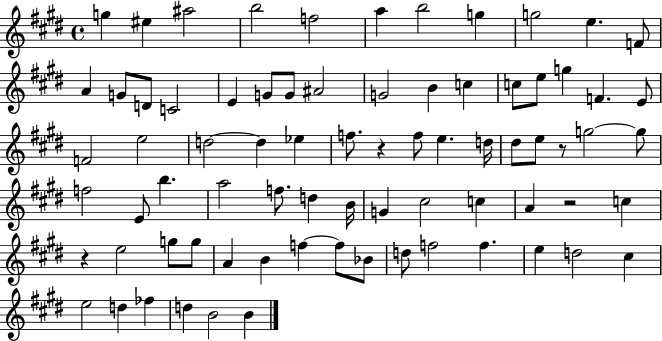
X:1
T:
M:C
L:1/8
K:E
=g2 ^e2 ^a4 | b4 =f4 | a2 b4 =g2 | =g4 e3 =F |
A2 =G =D =C4 | E2 =G =G ^A4 | =G4 B2 =c2 | =c e =g2 =F3 E |
=F4 e4 | =d4- =d2 _e2 | =f3/2 z2 =f e3 =d/2 | d e z =g4- =g |
=f4 E b3 | a4 =f3/2 =d2 B/2 | =G2 c4 =c2 | A2 z4 =c2 |
z2 e4 =g =g | A2 B2 =f2- =f _B | =d =f4 =f3 | e2 =d4 c2 |
e4 =d2 _f2 | =d2 B4 B2 |]